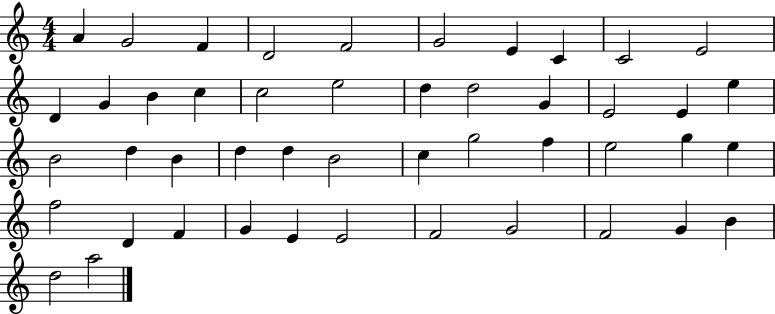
X:1
T:
M:4/4
L:1/8
K:C
A2 G4 F2 | D4 F4 | G4 E2 C2 | C4 E4 |
D2 G2 B2 c2 | c4 e4 | d2 d4 G2 | E4 E2 e2 |
B4 d2 B2 | d2 d2 B4 | c2 g4 f2 | e4 g2 e2 |
f4 D2 F2 | G2 E2 E4 | F4 G4 | F4 G2 B2 |
d4 a4 |]